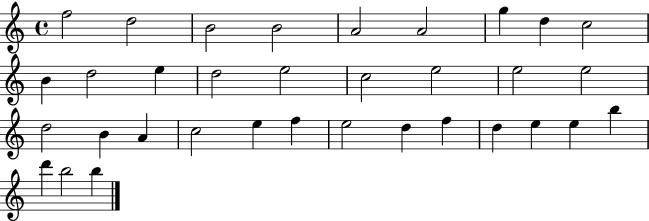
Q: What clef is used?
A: treble